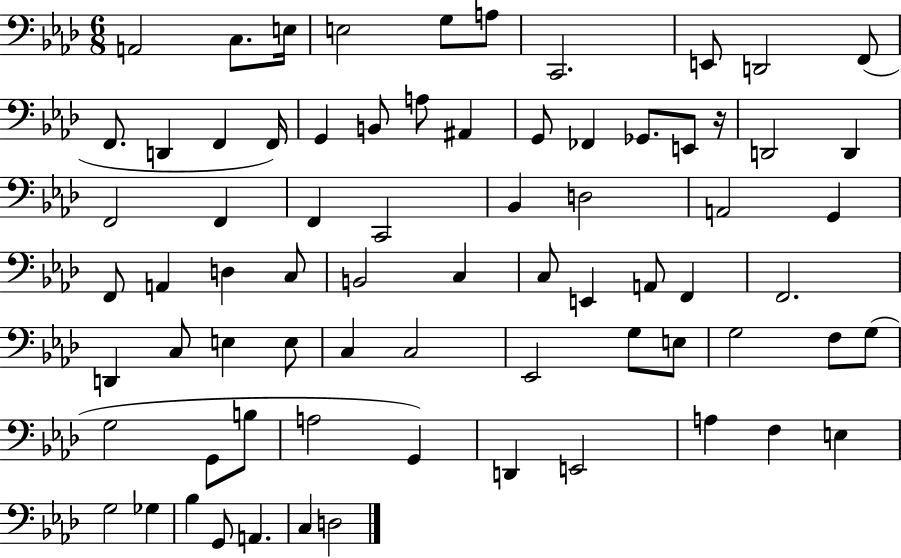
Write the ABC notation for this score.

X:1
T:
M:6/8
L:1/8
K:Ab clef=bass
=A,,4 C,3/2 =E,/2 | =E,4 G, =A, | C,,6 | =E,, =D,,4 (F,, |
F,,3/2 =D,,2 F,,2 F,,/2) | G,,2 =B,, =A, ^A,,2 | G,, _F,,2 _G,,3/2 =E,, z/2 | =D,,4 =D,,2 |
F,,4 F,,2 | F,,2 C,,4 | B,,2 =D,4 | =A,,4 G,,2 |
F,, =A,,2 =D,2 C, | =B,,4 C,2 | C, =E,,2 =A,, F,,2 | F,,6 |
=D,,2 C, =E,2 =E, | C,2 C,4 | E,,4 G, =E, | G,4 F, (G, |
G,4 G,, =B, | =A,4 G,,2) | =D,,2 =E,,4 | =A,2 F,2 =E,2 |
G,4 _G,2 | B,2 G,, =A,,3 | C,2 =D,4 |]